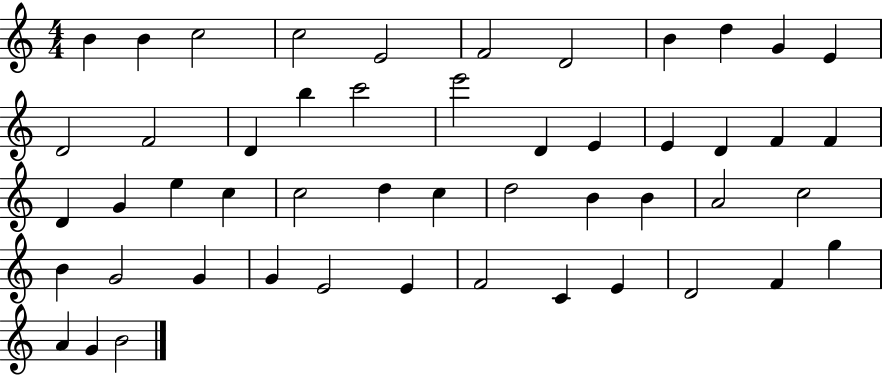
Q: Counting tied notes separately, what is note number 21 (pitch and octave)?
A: D4